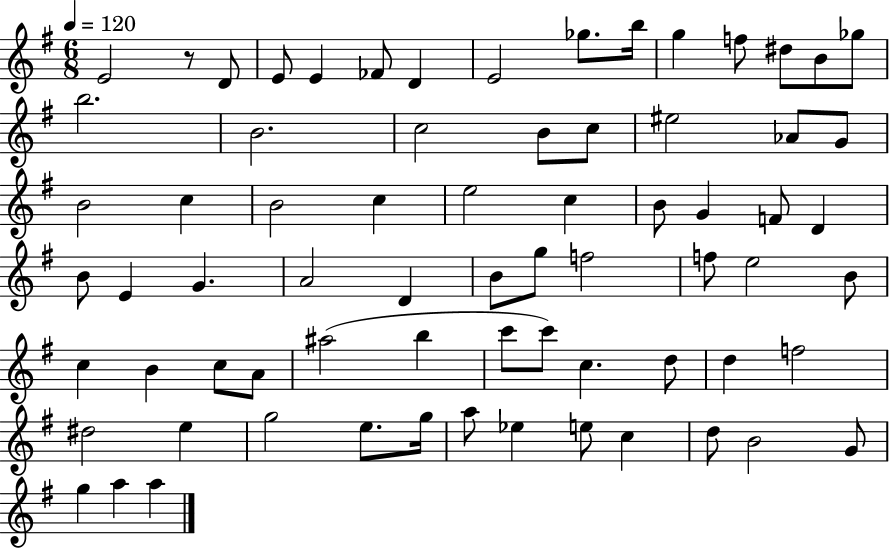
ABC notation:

X:1
T:
M:6/8
L:1/8
Q:1/4=120
K:G
E4 z D | E E2 _F D2 | E4 _g3/2 b/2 | g2 =f ^d B _g |
b6 | B6 | c4 B c | ^e4 _A G |
B4 c2 | B4 c2 | e4 c2 | B G2 =F D2 |
B E2 G3 | A4 D2 | B g =f4 | =f e4 B |
c2 B2 c A | (^a4 b2 | c' c') c3 d | d2 =f4 |
^d4 e2 | g4 e3/2 g/2 | a _e2 =e c2 | d B4 G |
g2 a2 a2 |]